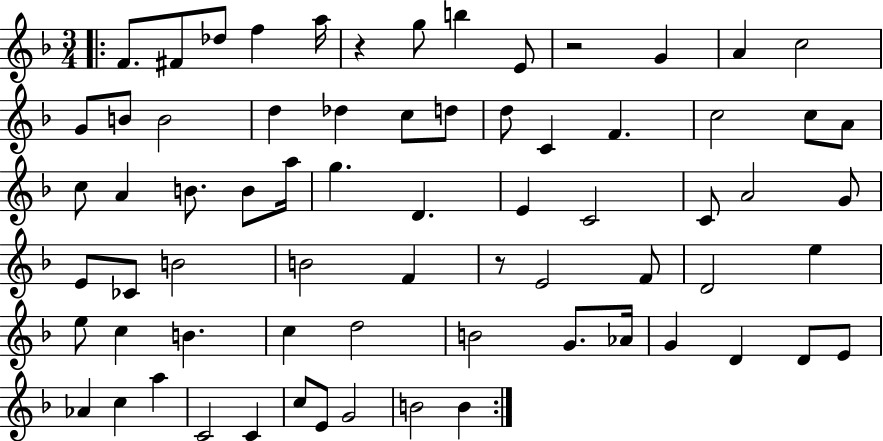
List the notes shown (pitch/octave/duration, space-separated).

F4/e. F#4/e Db5/e F5/q A5/s R/q G5/e B5/q E4/e R/h G4/q A4/q C5/h G4/e B4/e B4/h D5/q Db5/q C5/e D5/e D5/e C4/q F4/q. C5/h C5/e A4/e C5/e A4/q B4/e. B4/e A5/s G5/q. D4/q. E4/q C4/h C4/e A4/h G4/e E4/e Cb4/e B4/h B4/h F4/q R/e E4/h F4/e D4/h E5/q E5/e C5/q B4/q. C5/q D5/h B4/h G4/e. Ab4/s G4/q D4/q D4/e E4/e Ab4/q C5/q A5/q C4/h C4/q C5/e E4/e G4/h B4/h B4/q